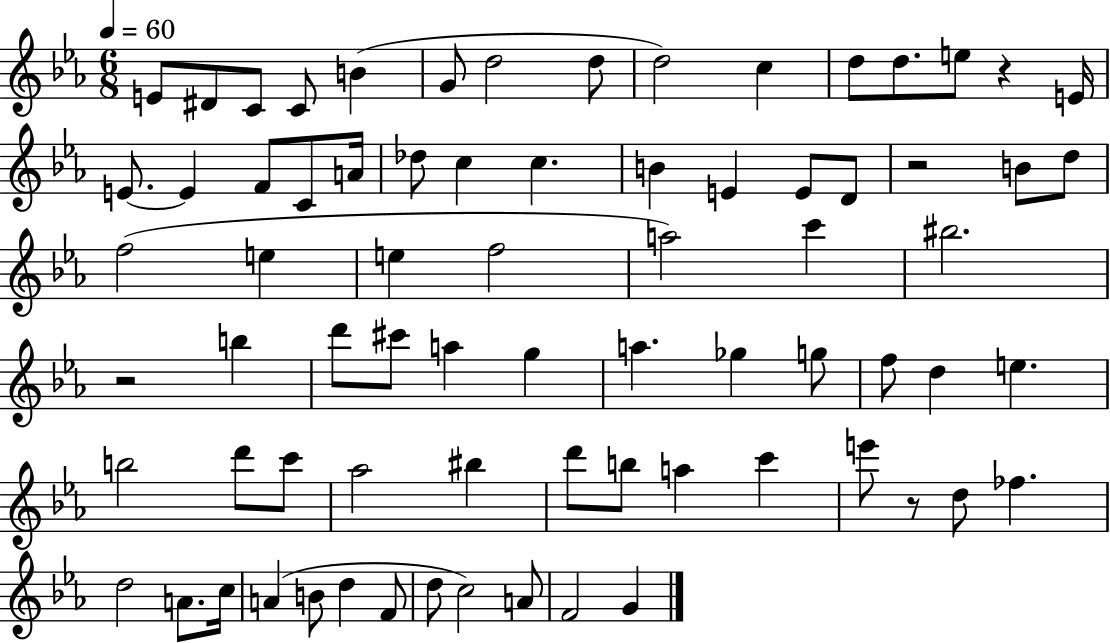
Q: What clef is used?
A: treble